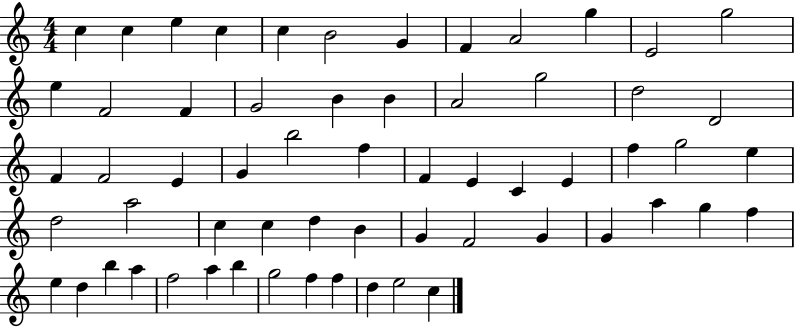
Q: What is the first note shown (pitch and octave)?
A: C5